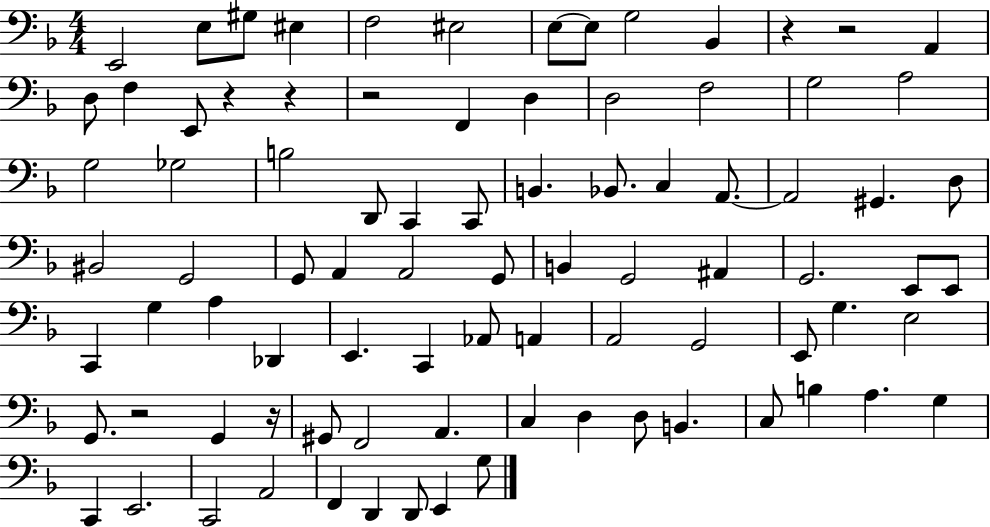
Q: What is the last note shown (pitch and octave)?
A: G3